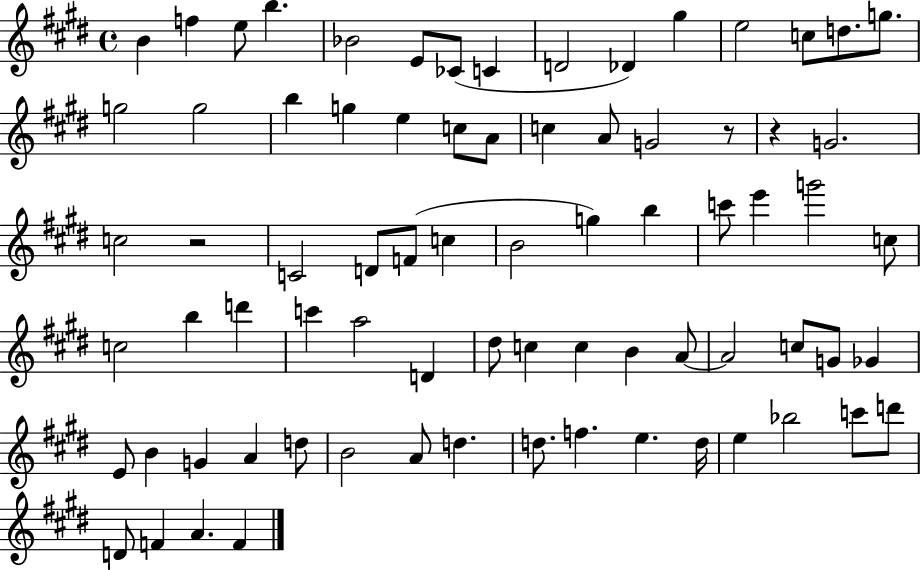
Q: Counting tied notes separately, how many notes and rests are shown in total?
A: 76